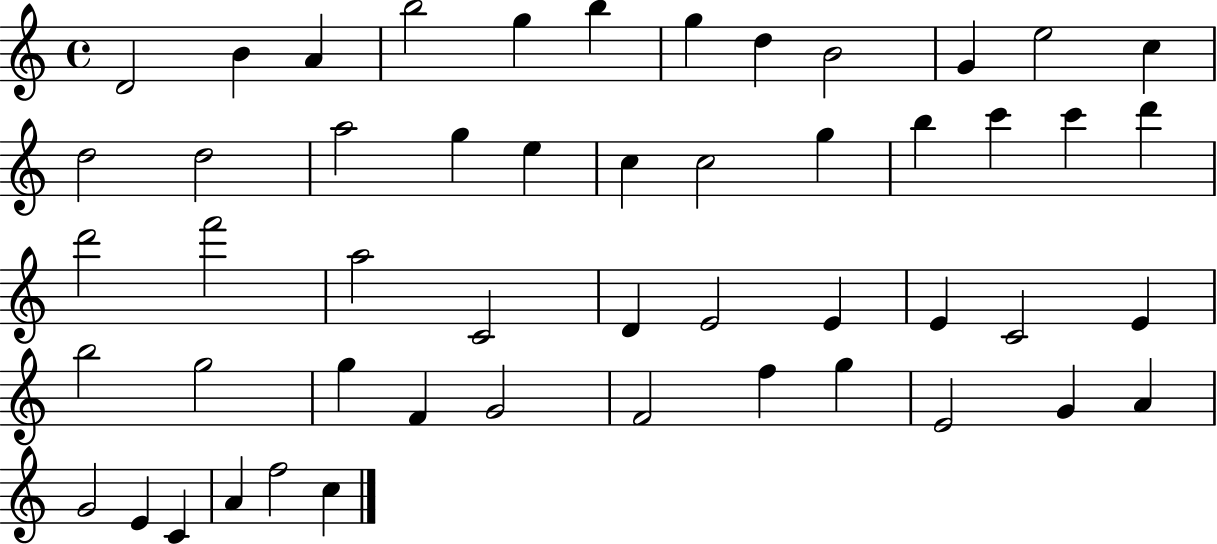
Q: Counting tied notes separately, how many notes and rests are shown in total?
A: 51